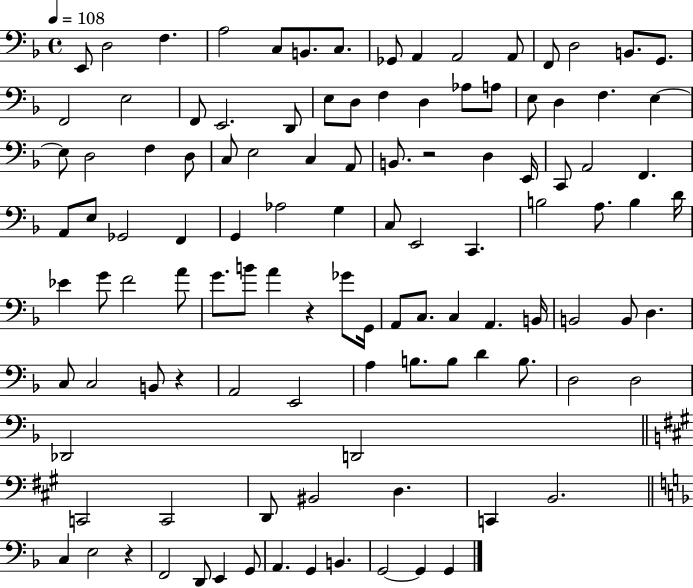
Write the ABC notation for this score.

X:1
T:
M:C
L:1/8
Q:1/4=108
K:F clef=bass
E,, D,4 F,3 | A,4 C, =B,,3/2 C,3/2 | _G,, A,,2 A,,4 A,, | F,, D,4 =B,,3/2 G,,3/2 |
F,,4 E,4 | F,, E,,6 D,, | E, D, F,2 D,2 _A, =A, | E, D,2 F,3 E,2- |
E, D,4 F,2 D, | C, E,4 C,2 A,, | =B,,3/2 z4 D,2 E,,/2 | C,, A,,4 F,,3 |
A,, E, _G,,4 F,,2 | G,,2 _A,4 G,2 | C, E,,4 C,,3 | =B,4 A,3/2 =B,2 D/2 |
_E2 G F4 A | G3/2 =B A2 z2 _G =G,,/2 | A,, C,3/2 C,2 A,,3 =B,,/2 | =B,,4 =B,, D,3 |
C, C,4 =B,, z2 | A,,4 E,,4 | A,2 =B,3/2 =B, D2 =B,3/2 | D,4 D,4 |
_D,,4 =D,,4 ||
K:A clef=bass
=C,,4 =C,,4 | D,, ^B,,4 D,3 | =C,,2 B,,6 ||
K:F clef=bass
C,2 E,4 z2 | F,,4 D,, E,,2 G,, | A,,3 G,,2 =B,,3 | G,,4- G,,2 G,,2 |]